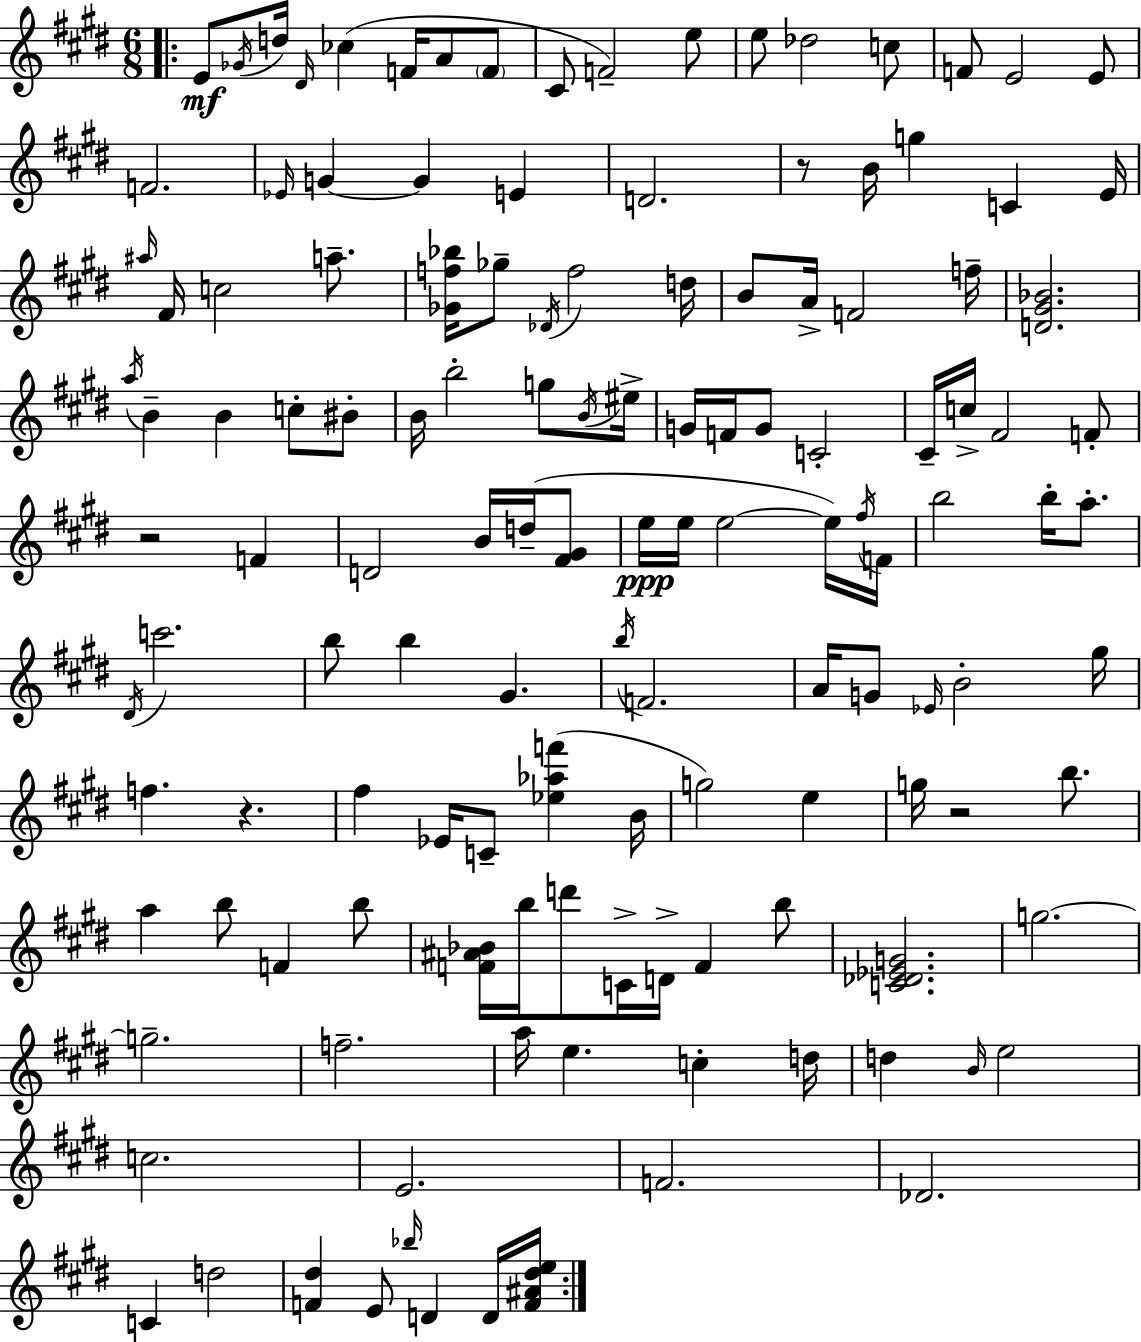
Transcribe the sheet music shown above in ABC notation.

X:1
T:
M:6/8
L:1/8
K:E
|: !mf!E {/_G/2} =d/2 {^D/2} (_c2 =F/2 A =F | C !tenuto!=F4) e | e _d4 =c | =F E4 E |
=F6 | {_E/2} =G2- =G2 =E2 | =D6 | z B/2 =g2 =C2 E/2 |
{^a/2} F/2 =c4 !tenuto!=a3/2 | [_G=f_b]/2 !tenuto!_g {/_D/2} =f4 =d/2 | B !accent!A/2 =F4 !tenuto!=f/2 | [=DG_B]6 |
{/a/2} !tenuto!B2 B2 .=c .^B | B/2 .b4 =g {/B/2} !accent!^e/2 | =G/2 =F/2 =G .=C4 | !tenuto!C/2 !accent!=c/2 F4 .=F |
z4 =F2 | =D4 B/2 (!tenuto!=d/2 [FG] | !ppp!e/2 e/2 e4- e/2) {/f/2} =F/2 | b4 .b/2 .a3/2 |
{/D/2} =c'6 | b b2 G3 | {/b/2} =F6 | A/2 =G {_E/2} .B4 ^g/2 |
=f3 z3 | f2 _E/2 !tenuto!=C ([_e_a=f']2 B/2 | =g4) e2 | =g/2 z4 b3/2 |
a2 b =F2 b | [=F^A_B]/2 =b/2 =d' !accent!=C/2 !accent!=D/2 =F2 =b | [=C_D_E=G]6 | =g6- |
!tenuto!=g6 | !tenuto!=f6 | a/2 e3 .=c2 =d/2 | =d2 {B/2} e4 |
=c6 | E6 | =F6 | _D6 |
=C2 =d4 | [=Fd]2 E {_b/2} =D2 =D/2 [=F^A^de]/2 :|